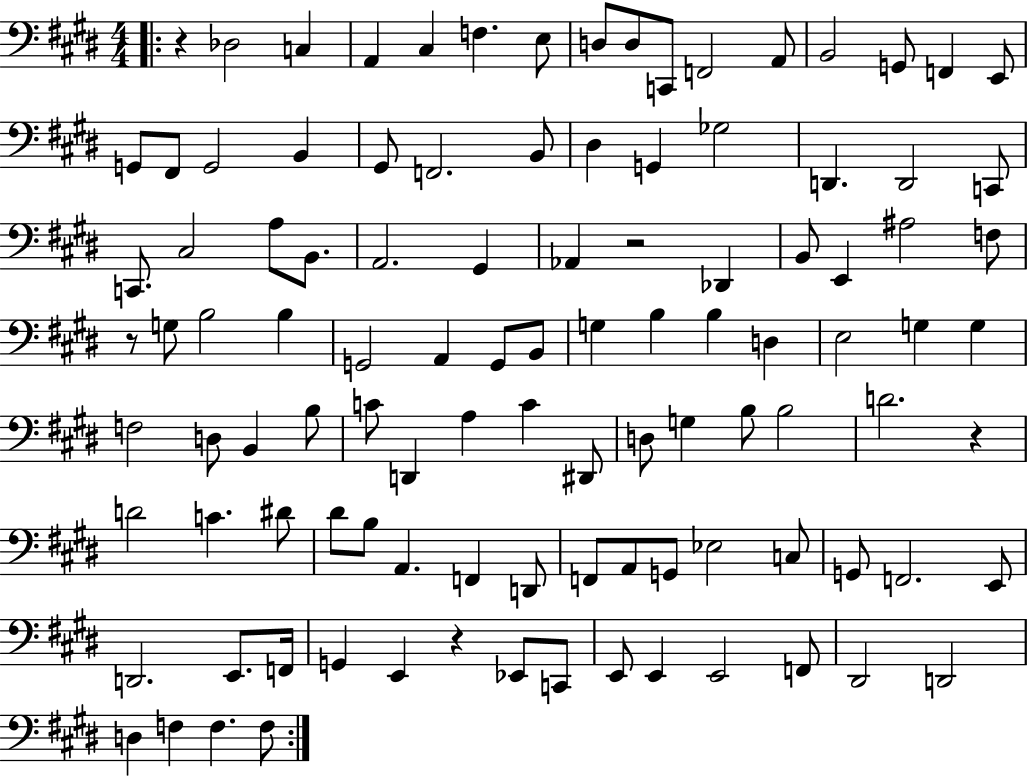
{
  \clef bass
  \numericTimeSignature
  \time 4/4
  \key e \major
  \repeat volta 2 { \bar ".|:" r4 des2 c4 | a,4 cis4 f4. e8 | d8 d8 c,8 f,2 a,8 | b,2 g,8 f,4 e,8 | \break g,8 fis,8 g,2 b,4 | gis,8 f,2. b,8 | dis4 g,4 ges2 | d,4. d,2 c,8 | \break c,8. cis2 a8 b,8. | a,2. gis,4 | aes,4 r2 des,4 | b,8 e,4 ais2 f8 | \break r8 g8 b2 b4 | g,2 a,4 g,8 b,8 | g4 b4 b4 d4 | e2 g4 g4 | \break f2 d8 b,4 b8 | c'8 d,4 a4 c'4 dis,8 | d8 g4 b8 b2 | d'2. r4 | \break d'2 c'4. dis'8 | dis'8 b8 a,4. f,4 d,8 | f,8 a,8 g,8 ees2 c8 | g,8 f,2. e,8 | \break d,2. e,8. f,16 | g,4 e,4 r4 ees,8 c,8 | e,8 e,4 e,2 f,8 | dis,2 d,2 | \break d4 f4 f4. f8 | }
}